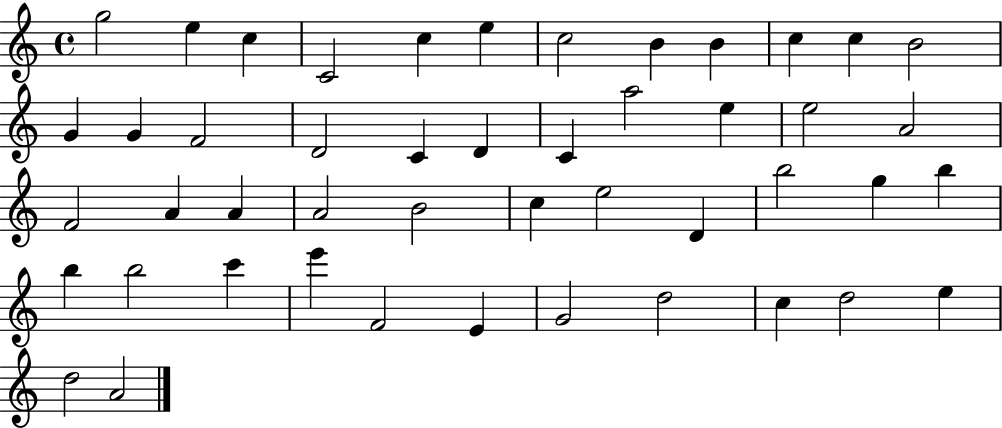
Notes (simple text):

G5/h E5/q C5/q C4/h C5/q E5/q C5/h B4/q B4/q C5/q C5/q B4/h G4/q G4/q F4/h D4/h C4/q D4/q C4/q A5/h E5/q E5/h A4/h F4/h A4/q A4/q A4/h B4/h C5/q E5/h D4/q B5/h G5/q B5/q B5/q B5/h C6/q E6/q F4/h E4/q G4/h D5/h C5/q D5/h E5/q D5/h A4/h